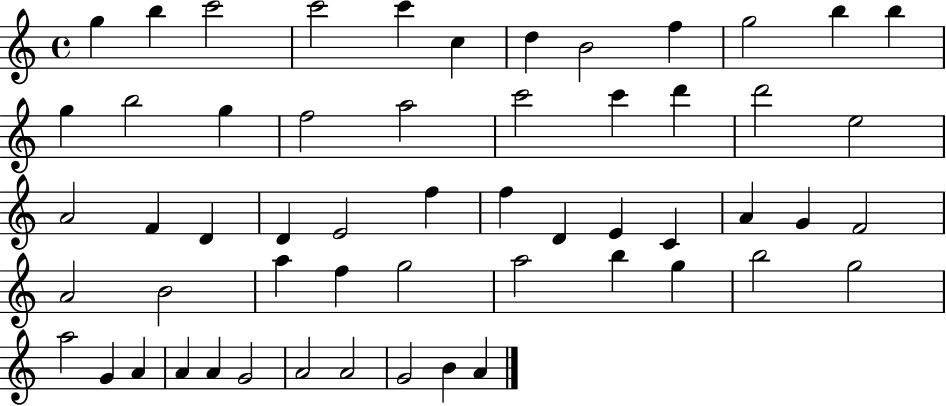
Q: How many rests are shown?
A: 0